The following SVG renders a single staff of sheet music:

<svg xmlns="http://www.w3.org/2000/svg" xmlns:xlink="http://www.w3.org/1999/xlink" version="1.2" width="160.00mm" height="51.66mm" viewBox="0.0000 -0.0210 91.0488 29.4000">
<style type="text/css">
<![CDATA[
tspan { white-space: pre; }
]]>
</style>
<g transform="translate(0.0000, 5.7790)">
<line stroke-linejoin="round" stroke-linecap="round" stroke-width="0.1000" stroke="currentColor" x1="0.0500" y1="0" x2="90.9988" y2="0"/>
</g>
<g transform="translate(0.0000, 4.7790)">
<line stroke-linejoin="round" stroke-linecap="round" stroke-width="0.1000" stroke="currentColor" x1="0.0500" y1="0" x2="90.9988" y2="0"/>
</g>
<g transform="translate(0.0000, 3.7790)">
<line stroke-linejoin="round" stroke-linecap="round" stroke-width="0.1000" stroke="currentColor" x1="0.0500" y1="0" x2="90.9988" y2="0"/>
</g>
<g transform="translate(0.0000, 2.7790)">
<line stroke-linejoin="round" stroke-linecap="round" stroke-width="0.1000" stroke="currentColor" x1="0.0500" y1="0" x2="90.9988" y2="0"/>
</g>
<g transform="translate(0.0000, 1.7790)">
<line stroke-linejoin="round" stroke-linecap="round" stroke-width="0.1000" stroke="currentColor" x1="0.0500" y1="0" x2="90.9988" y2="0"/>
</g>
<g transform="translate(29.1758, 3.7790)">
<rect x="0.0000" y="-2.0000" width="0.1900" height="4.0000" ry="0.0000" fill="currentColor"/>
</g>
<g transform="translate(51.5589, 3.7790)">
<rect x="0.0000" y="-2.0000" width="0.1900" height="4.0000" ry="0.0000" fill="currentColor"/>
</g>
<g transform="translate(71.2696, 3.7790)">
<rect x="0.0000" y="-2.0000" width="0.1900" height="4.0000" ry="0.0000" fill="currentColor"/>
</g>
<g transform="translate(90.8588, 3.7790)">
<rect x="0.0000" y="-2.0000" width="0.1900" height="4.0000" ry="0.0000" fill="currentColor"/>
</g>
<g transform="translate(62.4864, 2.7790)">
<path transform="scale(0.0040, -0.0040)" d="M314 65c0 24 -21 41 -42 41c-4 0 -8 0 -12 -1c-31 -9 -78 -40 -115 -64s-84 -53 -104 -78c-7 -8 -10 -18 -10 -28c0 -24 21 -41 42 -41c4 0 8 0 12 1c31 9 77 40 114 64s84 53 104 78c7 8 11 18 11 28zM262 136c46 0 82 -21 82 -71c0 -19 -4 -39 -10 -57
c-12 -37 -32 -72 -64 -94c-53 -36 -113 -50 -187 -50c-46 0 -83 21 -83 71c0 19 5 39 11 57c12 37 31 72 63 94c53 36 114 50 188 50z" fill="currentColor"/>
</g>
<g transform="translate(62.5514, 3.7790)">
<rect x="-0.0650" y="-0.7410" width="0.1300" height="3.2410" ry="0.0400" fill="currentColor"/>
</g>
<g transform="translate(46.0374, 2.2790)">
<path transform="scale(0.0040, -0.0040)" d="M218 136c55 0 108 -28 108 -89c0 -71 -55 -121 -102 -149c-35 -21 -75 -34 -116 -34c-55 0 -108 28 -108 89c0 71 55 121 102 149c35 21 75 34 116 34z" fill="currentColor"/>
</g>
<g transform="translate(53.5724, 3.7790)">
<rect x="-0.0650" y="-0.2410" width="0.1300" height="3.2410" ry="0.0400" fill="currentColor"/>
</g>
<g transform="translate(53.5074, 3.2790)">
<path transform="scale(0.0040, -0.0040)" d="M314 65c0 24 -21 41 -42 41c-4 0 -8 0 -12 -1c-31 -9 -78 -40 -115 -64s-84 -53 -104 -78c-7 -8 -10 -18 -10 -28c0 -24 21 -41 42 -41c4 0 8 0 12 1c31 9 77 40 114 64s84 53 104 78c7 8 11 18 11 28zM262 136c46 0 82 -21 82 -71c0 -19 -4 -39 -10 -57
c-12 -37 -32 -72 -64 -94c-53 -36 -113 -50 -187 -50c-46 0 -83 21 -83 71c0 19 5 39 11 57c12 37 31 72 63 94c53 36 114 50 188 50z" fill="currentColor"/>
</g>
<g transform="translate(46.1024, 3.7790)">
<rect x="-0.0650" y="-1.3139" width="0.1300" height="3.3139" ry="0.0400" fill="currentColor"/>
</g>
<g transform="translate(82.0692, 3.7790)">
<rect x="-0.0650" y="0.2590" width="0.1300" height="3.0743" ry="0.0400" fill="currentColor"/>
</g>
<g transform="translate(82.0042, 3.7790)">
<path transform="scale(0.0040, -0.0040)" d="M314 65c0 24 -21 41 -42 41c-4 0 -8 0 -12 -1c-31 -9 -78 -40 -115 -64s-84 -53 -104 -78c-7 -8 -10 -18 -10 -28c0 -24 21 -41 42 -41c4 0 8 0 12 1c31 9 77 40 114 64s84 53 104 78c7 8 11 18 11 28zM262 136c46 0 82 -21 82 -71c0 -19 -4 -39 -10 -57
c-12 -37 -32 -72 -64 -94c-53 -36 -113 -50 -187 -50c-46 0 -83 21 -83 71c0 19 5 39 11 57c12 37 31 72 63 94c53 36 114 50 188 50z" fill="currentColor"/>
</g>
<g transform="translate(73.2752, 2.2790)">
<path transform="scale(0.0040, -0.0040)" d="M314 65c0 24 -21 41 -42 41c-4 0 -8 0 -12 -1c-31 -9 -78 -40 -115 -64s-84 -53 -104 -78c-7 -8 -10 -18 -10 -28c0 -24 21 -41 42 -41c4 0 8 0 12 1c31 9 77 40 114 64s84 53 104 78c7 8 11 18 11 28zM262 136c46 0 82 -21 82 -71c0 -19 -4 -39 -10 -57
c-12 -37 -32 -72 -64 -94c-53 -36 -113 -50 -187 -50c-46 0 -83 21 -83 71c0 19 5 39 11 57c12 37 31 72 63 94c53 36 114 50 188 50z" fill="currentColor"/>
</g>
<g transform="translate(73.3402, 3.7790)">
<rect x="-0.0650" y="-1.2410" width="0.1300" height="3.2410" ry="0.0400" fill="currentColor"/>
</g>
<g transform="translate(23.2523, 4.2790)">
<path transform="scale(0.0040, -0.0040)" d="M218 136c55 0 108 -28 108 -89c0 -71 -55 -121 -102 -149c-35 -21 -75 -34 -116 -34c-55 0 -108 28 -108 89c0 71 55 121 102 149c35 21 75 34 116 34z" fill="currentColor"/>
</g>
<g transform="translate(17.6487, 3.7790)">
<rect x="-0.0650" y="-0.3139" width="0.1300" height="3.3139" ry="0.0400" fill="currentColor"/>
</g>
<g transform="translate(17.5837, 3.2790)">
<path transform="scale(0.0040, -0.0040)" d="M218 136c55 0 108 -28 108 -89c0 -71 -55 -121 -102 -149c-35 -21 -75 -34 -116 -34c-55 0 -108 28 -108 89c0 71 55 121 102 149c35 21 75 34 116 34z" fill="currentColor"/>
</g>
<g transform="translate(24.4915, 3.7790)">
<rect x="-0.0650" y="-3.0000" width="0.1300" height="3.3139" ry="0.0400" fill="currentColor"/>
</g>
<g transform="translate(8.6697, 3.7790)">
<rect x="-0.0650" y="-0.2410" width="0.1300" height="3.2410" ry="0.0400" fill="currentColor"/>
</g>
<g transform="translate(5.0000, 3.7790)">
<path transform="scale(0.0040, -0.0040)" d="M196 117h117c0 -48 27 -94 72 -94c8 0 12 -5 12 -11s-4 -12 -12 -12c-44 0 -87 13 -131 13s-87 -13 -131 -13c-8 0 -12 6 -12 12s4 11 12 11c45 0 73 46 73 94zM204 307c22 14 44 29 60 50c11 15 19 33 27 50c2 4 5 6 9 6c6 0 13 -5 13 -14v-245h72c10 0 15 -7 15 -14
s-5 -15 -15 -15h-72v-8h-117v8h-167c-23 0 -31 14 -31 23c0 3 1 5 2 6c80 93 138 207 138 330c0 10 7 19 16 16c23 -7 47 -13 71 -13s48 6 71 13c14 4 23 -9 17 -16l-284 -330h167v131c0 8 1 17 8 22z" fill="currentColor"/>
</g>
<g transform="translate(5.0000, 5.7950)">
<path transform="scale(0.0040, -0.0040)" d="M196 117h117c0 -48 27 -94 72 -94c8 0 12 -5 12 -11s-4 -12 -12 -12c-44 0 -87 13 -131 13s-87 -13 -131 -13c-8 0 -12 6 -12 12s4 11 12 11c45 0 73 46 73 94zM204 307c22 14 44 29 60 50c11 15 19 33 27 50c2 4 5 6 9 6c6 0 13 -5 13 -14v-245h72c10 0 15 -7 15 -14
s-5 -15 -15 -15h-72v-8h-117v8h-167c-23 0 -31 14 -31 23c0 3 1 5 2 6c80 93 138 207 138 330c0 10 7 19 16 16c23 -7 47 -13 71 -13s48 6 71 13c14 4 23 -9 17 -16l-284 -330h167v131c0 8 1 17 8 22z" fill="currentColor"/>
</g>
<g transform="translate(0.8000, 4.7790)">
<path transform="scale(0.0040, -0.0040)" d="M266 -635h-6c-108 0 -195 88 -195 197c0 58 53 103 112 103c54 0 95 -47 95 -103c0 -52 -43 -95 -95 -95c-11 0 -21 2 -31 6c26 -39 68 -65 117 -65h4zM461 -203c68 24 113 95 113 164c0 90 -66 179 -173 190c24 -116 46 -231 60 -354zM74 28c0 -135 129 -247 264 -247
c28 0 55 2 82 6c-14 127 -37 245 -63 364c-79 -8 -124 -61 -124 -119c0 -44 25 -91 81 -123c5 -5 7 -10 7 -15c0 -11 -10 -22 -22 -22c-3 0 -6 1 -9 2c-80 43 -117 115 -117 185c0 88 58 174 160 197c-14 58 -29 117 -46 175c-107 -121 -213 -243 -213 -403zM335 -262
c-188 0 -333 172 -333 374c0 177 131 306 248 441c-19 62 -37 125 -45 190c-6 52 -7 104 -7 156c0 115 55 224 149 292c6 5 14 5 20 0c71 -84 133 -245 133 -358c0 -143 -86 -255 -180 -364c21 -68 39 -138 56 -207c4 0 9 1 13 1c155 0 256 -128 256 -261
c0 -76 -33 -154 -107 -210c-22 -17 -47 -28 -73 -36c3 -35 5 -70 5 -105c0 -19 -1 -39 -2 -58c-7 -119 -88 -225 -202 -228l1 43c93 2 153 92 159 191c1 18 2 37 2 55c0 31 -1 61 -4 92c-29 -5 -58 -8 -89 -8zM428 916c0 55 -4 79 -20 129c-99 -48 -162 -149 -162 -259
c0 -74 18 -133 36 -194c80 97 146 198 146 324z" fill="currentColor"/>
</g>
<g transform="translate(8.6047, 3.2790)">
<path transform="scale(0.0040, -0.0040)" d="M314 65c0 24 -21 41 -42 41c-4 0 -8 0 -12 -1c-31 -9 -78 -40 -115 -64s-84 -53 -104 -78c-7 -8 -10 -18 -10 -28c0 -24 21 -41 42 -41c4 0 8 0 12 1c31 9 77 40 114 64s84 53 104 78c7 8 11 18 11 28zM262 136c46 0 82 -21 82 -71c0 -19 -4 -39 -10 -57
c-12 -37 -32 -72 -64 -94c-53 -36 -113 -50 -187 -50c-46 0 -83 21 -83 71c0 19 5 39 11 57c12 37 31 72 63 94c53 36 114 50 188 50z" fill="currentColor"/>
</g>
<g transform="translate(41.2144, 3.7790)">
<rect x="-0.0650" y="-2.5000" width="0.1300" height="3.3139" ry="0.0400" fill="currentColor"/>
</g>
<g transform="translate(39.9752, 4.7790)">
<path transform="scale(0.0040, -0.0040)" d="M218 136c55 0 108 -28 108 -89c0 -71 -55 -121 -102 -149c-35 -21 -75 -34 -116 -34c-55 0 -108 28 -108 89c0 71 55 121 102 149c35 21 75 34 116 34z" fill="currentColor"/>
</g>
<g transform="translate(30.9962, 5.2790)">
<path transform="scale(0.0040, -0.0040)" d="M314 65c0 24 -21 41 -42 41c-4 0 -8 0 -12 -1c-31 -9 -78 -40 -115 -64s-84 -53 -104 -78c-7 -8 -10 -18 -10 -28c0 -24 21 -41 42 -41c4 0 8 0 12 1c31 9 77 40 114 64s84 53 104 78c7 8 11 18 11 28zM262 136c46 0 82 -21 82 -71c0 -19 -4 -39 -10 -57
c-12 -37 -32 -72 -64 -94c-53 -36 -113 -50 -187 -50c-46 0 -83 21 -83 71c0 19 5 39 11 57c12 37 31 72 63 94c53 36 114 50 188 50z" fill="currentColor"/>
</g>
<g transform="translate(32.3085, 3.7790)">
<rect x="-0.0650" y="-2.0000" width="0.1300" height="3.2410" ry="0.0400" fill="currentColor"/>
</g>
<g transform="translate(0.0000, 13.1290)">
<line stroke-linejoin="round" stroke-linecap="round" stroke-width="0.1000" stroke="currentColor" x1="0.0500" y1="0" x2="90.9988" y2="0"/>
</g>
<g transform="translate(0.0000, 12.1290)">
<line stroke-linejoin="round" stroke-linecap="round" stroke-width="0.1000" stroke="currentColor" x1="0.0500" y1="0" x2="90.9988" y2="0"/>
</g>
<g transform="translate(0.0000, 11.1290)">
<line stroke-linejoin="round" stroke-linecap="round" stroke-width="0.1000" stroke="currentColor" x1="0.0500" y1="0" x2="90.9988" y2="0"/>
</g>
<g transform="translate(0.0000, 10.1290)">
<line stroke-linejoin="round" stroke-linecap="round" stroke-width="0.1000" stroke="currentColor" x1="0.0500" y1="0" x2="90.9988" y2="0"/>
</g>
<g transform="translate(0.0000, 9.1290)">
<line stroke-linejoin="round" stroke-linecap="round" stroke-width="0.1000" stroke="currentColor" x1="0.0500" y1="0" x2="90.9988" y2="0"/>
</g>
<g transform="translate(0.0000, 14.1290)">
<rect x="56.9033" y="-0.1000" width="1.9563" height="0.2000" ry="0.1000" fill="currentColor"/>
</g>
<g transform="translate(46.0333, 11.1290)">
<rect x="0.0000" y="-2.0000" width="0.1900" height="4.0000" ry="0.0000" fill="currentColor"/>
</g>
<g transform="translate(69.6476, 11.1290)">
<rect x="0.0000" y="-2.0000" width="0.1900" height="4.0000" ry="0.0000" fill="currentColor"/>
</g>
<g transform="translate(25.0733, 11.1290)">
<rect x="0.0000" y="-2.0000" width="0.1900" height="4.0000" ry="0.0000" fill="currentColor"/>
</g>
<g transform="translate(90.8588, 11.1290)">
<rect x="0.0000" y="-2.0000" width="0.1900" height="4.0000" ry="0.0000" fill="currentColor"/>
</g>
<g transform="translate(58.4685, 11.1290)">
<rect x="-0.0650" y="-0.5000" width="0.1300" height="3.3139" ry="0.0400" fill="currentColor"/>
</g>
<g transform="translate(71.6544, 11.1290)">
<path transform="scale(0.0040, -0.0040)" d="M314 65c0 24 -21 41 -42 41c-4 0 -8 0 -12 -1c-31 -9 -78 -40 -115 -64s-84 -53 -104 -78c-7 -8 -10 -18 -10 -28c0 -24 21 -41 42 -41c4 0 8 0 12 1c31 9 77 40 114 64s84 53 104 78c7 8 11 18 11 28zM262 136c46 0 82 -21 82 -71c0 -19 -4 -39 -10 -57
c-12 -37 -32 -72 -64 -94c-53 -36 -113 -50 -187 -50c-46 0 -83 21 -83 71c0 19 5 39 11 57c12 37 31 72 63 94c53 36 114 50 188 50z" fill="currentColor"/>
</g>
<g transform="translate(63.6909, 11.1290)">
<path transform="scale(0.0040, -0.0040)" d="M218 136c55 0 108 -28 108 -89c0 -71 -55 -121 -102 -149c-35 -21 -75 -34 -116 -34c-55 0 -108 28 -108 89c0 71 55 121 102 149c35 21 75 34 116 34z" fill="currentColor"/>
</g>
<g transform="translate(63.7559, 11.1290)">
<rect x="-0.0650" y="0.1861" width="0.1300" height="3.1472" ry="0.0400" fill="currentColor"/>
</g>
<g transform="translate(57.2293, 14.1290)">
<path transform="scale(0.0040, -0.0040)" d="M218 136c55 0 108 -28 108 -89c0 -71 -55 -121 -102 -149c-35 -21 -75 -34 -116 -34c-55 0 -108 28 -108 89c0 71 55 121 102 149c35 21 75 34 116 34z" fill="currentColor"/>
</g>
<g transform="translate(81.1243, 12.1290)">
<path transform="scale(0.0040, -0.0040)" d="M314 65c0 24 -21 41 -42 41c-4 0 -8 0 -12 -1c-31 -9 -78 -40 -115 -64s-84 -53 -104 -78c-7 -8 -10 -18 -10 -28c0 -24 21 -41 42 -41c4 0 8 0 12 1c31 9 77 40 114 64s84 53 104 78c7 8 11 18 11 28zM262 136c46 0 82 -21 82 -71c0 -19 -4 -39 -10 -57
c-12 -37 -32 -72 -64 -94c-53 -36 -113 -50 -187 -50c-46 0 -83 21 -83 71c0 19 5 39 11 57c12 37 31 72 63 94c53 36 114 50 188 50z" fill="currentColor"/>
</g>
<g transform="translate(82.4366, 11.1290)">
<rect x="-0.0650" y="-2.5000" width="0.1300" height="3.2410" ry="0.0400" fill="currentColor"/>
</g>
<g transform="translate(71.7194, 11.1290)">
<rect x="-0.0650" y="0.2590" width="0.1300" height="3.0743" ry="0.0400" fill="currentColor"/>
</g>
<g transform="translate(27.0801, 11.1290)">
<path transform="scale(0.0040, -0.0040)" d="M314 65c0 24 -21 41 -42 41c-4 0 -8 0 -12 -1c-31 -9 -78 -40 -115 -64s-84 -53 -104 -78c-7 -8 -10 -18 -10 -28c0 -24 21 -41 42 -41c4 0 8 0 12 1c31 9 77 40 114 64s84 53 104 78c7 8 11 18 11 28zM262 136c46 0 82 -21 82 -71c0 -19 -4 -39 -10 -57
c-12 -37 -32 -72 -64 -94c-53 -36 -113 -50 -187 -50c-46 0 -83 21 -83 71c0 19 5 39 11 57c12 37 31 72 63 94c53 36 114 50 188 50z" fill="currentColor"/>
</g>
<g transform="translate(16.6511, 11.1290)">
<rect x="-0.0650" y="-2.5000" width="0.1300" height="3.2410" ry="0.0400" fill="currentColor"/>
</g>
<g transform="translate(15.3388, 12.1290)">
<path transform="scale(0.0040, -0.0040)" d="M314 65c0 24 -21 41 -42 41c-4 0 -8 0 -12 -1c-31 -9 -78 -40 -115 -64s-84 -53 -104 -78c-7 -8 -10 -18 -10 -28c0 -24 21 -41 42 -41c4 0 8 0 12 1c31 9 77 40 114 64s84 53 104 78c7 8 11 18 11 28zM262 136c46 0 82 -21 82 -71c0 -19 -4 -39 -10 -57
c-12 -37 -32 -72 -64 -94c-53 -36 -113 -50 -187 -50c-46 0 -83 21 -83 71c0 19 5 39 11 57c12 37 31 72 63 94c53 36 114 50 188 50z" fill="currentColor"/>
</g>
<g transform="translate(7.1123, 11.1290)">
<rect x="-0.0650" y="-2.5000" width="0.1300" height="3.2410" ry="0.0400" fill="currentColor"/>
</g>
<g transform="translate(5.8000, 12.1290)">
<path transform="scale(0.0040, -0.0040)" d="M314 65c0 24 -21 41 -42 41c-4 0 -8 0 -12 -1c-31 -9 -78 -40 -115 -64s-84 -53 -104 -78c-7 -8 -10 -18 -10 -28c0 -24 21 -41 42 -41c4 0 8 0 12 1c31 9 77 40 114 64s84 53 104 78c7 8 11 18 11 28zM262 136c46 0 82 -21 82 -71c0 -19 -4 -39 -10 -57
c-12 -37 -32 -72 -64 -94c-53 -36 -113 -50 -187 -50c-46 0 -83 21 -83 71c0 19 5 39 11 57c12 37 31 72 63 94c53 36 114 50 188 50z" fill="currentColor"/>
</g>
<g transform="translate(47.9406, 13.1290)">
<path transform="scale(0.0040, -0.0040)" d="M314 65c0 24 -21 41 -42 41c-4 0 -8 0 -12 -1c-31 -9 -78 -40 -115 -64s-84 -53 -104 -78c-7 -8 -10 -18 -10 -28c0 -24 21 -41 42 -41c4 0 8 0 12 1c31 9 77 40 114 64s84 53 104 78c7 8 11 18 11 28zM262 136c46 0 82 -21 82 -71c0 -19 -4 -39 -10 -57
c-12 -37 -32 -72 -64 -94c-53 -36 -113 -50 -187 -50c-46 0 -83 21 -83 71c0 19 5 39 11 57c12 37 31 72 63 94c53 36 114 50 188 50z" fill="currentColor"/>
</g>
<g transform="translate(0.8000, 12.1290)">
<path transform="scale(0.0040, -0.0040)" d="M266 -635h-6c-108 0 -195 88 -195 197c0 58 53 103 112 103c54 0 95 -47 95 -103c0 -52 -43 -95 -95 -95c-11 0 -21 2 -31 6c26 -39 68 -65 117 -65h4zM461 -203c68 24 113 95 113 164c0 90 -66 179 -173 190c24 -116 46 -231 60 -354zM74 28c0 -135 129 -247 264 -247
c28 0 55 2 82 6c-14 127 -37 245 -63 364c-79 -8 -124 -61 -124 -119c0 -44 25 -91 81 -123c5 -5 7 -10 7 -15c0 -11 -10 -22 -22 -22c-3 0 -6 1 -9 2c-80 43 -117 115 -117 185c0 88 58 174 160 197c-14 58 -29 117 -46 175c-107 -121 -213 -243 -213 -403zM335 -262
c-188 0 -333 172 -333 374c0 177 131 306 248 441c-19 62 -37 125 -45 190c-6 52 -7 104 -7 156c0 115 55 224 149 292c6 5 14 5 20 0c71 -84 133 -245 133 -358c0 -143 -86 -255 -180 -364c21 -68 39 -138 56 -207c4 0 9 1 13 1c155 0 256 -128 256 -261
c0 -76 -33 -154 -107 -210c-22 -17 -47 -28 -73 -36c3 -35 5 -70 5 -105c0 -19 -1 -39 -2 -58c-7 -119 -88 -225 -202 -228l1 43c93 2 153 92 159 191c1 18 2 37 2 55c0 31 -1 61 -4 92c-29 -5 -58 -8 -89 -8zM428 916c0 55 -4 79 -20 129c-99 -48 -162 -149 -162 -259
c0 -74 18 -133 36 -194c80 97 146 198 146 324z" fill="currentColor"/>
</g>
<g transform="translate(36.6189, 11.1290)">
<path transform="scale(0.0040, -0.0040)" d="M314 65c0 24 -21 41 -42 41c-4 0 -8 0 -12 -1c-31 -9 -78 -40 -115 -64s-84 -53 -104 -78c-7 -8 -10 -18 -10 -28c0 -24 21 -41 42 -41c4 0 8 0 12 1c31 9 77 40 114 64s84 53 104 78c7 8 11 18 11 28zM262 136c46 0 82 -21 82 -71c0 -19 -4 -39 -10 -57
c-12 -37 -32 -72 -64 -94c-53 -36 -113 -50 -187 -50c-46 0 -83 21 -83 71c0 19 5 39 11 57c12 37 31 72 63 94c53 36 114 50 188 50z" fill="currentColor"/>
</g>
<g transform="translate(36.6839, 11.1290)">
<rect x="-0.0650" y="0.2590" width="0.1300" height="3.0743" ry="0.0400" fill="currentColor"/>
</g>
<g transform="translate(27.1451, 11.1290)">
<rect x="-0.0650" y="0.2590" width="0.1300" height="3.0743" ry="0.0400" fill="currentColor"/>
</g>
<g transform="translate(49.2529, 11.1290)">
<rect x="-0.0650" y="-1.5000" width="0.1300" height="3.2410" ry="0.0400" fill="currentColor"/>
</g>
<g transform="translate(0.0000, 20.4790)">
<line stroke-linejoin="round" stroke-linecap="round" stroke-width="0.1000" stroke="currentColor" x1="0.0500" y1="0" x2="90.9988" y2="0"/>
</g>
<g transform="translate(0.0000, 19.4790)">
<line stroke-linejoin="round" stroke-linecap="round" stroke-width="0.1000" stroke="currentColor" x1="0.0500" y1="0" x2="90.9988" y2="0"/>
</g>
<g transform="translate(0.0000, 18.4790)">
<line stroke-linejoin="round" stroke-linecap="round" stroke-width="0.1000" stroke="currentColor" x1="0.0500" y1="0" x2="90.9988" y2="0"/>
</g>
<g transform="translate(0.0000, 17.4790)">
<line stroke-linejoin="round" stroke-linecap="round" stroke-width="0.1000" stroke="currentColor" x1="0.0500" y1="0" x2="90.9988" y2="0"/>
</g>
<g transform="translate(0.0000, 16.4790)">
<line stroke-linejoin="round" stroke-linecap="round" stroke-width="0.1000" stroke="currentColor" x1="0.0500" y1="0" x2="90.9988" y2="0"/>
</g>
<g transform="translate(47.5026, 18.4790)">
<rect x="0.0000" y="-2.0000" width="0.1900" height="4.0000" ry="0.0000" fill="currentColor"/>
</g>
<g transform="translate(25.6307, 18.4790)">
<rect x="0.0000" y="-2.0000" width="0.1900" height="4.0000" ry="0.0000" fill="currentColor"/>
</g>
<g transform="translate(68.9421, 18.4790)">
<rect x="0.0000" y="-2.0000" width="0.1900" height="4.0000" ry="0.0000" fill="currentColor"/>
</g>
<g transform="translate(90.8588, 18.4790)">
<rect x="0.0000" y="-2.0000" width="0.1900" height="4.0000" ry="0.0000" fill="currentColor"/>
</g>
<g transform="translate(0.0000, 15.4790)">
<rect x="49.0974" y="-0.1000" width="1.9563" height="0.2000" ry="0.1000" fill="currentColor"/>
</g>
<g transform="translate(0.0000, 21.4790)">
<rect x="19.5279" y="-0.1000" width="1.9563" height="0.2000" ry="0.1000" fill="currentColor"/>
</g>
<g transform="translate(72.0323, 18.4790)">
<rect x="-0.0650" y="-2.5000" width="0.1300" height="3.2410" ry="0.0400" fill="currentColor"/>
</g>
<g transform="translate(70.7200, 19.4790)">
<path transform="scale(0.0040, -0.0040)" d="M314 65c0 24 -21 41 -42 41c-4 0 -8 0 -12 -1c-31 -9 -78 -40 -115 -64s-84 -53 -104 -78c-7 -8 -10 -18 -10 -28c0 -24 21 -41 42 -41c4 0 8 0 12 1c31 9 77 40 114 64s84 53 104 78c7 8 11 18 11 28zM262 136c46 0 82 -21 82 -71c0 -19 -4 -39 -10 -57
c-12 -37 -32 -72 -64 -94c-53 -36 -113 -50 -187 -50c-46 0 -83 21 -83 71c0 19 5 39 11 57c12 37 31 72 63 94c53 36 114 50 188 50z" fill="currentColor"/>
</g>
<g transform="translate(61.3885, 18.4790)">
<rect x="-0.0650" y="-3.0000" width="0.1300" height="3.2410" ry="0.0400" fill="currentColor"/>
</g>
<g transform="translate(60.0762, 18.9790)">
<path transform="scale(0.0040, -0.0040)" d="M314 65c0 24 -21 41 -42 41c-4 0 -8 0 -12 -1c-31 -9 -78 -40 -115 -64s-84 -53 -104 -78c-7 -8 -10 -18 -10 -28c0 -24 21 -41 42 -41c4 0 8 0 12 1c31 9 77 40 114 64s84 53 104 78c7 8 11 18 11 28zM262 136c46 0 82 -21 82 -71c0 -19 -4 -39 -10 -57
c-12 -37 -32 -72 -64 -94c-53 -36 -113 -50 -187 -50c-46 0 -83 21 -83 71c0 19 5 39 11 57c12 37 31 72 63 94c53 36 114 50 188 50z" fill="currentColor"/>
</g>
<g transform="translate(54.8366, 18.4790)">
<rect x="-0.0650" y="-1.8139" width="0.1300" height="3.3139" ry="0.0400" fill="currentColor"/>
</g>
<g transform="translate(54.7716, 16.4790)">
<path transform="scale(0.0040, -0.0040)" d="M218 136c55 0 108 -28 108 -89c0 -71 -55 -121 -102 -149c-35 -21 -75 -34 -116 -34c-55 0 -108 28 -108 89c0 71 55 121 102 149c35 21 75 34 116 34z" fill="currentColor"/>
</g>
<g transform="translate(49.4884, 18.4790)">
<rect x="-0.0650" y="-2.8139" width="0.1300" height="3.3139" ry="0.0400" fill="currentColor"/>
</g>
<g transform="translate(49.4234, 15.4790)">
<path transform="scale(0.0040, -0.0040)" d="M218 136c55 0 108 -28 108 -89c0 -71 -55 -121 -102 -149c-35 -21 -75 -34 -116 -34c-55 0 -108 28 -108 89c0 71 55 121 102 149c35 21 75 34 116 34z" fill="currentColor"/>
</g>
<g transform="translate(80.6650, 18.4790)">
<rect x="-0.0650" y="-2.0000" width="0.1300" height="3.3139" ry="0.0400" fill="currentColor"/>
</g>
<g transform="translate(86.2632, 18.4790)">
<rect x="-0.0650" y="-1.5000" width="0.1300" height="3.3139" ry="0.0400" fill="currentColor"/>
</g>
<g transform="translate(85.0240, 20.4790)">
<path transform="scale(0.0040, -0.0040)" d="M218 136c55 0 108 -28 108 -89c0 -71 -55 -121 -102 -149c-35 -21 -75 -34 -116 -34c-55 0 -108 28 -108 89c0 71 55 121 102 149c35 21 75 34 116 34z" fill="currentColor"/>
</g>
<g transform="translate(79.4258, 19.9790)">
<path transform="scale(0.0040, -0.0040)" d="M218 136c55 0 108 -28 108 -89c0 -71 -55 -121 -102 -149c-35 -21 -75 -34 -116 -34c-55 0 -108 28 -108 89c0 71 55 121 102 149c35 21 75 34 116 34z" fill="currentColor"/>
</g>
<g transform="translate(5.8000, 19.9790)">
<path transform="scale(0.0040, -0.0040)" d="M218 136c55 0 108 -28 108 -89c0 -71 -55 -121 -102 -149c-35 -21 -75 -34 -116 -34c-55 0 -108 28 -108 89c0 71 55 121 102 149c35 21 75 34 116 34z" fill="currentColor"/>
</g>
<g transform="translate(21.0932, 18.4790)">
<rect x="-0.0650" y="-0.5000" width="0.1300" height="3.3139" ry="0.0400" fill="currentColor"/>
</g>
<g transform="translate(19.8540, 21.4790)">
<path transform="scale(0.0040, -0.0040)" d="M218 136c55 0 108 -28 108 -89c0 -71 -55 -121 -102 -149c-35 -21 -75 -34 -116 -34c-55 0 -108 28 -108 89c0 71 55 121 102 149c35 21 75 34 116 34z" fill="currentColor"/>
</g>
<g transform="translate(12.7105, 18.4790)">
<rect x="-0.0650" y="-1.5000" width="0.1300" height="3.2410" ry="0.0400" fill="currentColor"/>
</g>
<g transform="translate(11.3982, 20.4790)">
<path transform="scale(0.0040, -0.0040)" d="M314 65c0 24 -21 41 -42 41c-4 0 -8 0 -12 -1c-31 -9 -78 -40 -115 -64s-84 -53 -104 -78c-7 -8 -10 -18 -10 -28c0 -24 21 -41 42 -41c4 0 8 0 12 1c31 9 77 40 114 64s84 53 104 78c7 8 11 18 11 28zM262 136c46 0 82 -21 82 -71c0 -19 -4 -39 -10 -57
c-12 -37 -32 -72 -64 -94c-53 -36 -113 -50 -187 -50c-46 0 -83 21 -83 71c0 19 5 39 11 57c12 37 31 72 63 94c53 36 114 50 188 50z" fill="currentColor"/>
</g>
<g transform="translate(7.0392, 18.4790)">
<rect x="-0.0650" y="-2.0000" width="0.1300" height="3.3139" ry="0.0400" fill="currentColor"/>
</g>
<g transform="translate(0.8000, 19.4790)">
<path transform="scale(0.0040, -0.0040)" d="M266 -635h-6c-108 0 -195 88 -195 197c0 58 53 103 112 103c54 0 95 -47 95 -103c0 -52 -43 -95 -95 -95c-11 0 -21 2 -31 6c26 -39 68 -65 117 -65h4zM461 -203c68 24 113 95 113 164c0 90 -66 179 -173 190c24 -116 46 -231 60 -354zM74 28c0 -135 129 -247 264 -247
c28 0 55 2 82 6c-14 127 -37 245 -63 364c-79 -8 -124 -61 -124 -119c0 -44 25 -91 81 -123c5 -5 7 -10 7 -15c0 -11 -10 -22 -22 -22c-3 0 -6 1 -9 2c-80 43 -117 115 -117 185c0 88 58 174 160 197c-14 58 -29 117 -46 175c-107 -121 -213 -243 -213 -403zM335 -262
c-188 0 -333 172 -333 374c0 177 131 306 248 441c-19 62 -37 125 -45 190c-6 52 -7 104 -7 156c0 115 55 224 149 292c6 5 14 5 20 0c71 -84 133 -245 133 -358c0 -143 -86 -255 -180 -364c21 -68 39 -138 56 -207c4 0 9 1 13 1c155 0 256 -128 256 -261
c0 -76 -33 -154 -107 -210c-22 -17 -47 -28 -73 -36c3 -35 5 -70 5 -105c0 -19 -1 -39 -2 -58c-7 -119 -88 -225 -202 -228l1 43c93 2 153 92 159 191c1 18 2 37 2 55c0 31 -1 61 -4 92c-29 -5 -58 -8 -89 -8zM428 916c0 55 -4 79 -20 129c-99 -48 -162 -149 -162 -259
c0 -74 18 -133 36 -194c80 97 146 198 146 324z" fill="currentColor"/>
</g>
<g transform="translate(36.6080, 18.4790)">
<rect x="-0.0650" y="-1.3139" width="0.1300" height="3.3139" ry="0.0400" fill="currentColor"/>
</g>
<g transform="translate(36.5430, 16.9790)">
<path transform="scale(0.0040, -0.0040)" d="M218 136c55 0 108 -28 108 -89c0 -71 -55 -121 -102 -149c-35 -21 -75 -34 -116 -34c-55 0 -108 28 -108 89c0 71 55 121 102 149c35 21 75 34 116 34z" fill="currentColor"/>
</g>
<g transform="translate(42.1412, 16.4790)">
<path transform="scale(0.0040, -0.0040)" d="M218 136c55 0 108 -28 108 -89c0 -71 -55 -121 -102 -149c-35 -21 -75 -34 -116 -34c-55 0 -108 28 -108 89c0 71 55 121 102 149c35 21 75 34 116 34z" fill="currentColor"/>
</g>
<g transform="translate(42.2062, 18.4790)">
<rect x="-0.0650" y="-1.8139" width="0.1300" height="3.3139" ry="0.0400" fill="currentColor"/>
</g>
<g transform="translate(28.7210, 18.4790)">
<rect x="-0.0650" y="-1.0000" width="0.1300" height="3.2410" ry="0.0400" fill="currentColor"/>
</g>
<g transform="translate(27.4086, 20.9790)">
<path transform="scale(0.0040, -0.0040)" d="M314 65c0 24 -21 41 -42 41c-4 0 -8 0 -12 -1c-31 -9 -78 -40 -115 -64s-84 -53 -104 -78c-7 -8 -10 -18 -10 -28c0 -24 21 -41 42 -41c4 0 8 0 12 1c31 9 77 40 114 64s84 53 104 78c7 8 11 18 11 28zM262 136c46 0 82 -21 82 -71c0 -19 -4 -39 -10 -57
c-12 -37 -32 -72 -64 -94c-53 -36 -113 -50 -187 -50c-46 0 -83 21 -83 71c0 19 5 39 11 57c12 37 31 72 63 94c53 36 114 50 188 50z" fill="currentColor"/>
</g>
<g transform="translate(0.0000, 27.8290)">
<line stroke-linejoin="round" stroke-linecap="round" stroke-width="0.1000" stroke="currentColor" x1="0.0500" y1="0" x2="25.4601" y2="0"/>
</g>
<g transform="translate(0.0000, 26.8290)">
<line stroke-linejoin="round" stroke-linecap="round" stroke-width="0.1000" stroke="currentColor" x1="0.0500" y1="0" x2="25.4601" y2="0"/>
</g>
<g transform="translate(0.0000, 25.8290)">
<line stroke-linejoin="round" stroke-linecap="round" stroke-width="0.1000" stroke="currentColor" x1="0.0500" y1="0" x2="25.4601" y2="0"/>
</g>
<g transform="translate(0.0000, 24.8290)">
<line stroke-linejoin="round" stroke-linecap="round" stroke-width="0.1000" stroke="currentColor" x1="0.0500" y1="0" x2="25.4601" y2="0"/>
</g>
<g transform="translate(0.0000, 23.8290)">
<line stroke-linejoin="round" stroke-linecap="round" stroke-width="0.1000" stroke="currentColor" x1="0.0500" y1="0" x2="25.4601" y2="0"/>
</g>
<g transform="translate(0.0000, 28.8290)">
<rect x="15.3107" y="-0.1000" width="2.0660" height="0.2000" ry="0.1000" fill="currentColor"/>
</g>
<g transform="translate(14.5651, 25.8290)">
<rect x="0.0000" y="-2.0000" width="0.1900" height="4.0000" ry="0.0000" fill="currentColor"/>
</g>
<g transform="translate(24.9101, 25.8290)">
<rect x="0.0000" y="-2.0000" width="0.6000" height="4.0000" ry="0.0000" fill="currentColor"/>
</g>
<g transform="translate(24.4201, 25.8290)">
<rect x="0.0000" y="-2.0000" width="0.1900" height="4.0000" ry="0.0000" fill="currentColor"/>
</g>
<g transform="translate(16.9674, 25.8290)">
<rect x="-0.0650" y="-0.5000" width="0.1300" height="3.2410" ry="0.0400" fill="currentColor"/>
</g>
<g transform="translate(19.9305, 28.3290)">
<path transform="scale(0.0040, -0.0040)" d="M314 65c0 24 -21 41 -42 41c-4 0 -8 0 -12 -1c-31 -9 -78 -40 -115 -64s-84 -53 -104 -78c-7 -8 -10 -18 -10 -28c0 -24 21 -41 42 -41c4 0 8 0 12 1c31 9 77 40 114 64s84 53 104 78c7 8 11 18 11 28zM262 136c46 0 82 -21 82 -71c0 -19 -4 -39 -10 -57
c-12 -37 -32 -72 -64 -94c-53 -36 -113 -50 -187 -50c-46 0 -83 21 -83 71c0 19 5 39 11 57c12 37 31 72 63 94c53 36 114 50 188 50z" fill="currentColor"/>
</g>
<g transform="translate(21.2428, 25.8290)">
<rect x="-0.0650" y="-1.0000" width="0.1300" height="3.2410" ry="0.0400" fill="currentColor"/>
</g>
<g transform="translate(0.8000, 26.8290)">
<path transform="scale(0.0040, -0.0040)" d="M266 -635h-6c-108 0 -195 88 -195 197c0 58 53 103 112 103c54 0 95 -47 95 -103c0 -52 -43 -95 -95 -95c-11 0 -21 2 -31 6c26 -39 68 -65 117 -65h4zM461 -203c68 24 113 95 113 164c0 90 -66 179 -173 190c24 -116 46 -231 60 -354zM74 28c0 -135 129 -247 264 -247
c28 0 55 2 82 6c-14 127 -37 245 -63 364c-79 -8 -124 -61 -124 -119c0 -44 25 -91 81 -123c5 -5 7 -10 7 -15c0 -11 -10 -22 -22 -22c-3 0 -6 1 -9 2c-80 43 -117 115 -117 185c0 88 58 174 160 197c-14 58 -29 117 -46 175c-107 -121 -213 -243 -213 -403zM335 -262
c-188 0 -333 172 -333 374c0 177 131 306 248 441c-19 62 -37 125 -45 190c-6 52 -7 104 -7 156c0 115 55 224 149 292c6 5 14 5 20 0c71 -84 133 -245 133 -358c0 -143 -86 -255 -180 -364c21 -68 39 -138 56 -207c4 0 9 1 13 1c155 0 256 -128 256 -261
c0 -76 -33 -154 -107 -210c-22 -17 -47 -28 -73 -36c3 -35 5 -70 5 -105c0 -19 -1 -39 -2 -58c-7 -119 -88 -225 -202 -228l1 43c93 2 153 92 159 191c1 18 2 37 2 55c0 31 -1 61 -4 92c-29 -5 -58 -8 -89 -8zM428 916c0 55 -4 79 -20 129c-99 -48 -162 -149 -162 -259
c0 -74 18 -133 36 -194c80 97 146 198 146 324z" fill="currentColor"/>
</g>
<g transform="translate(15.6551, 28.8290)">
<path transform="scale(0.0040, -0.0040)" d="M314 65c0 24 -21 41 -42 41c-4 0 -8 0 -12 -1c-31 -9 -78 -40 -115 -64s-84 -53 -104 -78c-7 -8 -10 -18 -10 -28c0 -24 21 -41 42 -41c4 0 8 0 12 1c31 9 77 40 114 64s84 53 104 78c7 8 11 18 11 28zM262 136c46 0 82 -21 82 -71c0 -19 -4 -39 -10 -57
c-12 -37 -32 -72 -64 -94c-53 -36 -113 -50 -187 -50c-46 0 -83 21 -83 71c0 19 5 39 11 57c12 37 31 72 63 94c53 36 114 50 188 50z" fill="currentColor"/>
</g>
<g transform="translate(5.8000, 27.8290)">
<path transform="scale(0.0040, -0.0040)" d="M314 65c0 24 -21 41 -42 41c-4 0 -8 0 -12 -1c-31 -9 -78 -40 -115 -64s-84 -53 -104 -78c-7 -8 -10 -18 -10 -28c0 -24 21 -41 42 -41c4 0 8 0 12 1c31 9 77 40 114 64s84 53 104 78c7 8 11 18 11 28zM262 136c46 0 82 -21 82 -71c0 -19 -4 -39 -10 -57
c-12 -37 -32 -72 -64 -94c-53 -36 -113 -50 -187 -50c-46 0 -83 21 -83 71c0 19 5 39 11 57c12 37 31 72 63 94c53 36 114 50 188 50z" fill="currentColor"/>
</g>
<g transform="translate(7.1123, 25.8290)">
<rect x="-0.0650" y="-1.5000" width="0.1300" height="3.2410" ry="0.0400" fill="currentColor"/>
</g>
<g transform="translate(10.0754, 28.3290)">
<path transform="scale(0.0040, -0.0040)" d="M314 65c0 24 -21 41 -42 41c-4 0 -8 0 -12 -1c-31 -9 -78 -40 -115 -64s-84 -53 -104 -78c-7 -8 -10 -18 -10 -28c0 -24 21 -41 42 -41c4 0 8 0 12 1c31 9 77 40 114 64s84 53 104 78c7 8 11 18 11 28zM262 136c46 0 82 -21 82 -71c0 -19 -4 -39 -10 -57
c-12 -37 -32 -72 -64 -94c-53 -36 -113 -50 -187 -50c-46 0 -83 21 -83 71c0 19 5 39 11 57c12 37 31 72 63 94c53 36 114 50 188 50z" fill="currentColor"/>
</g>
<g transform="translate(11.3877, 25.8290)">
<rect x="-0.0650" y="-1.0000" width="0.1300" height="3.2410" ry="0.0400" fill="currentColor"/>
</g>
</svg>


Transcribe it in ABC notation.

X:1
T:
M:4/4
L:1/8
K:C
c4 c2 A2 | F4 G2 e2 | c4 d4 | e4 B4 |
G4 G4 | B4 B4 | E4 C2 B2 | B4 G4 |
F2 E4 C2 | D4 e2 f2 | a2 f2 A4 | G4 F2 E2 |
E4 D4 | C4 D4 |]